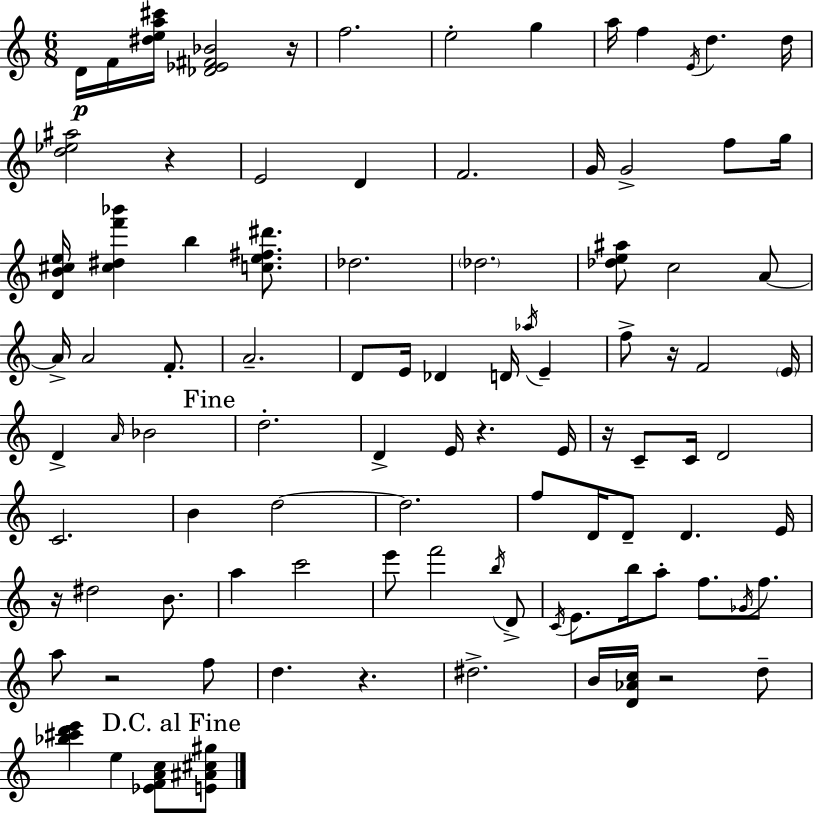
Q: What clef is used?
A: treble